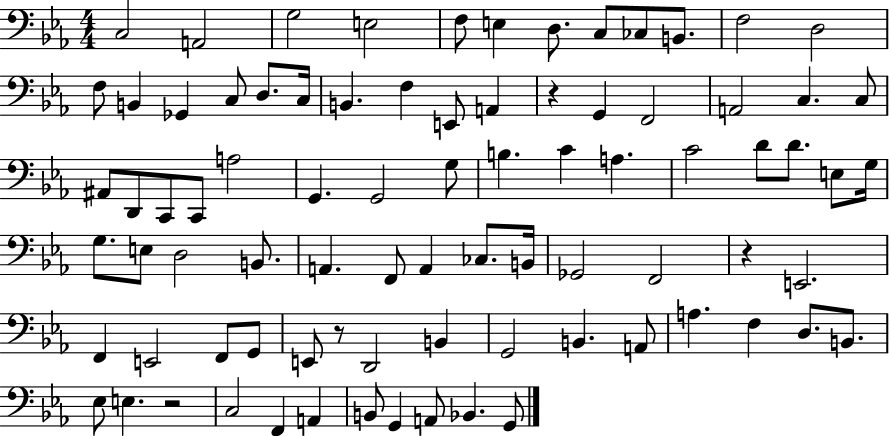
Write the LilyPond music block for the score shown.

{
  \clef bass
  \numericTimeSignature
  \time 4/4
  \key ees \major
  c2 a,2 | g2 e2 | f8 e4 d8. c8 ces8 b,8. | f2 d2 | \break f8 b,4 ges,4 c8 d8. c16 | b,4. f4 e,8 a,4 | r4 g,4 f,2 | a,2 c4. c8 | \break ais,8 d,8 c,8 c,8 a2 | g,4. g,2 g8 | b4. c'4 a4. | c'2 d'8 d'8. e8 g16 | \break g8. e8 d2 b,8. | a,4. f,8 a,4 ces8. b,16 | ges,2 f,2 | r4 e,2. | \break f,4 e,2 f,8 g,8 | e,8 r8 d,2 b,4 | g,2 b,4. a,8 | a4. f4 d8. b,8. | \break ees8 e4. r2 | c2 f,4 a,4 | b,8 g,4 a,8 bes,4. g,8 | \bar "|."
}